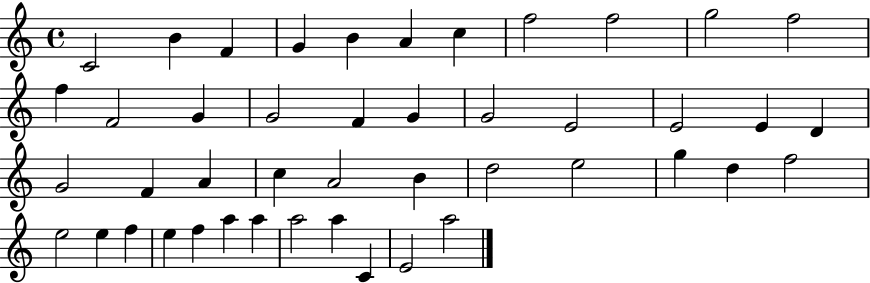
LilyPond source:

{
  \clef treble
  \time 4/4
  \defaultTimeSignature
  \key c \major
  c'2 b'4 f'4 | g'4 b'4 a'4 c''4 | f''2 f''2 | g''2 f''2 | \break f''4 f'2 g'4 | g'2 f'4 g'4 | g'2 e'2 | e'2 e'4 d'4 | \break g'2 f'4 a'4 | c''4 a'2 b'4 | d''2 e''2 | g''4 d''4 f''2 | \break e''2 e''4 f''4 | e''4 f''4 a''4 a''4 | a''2 a''4 c'4 | e'2 a''2 | \break \bar "|."
}